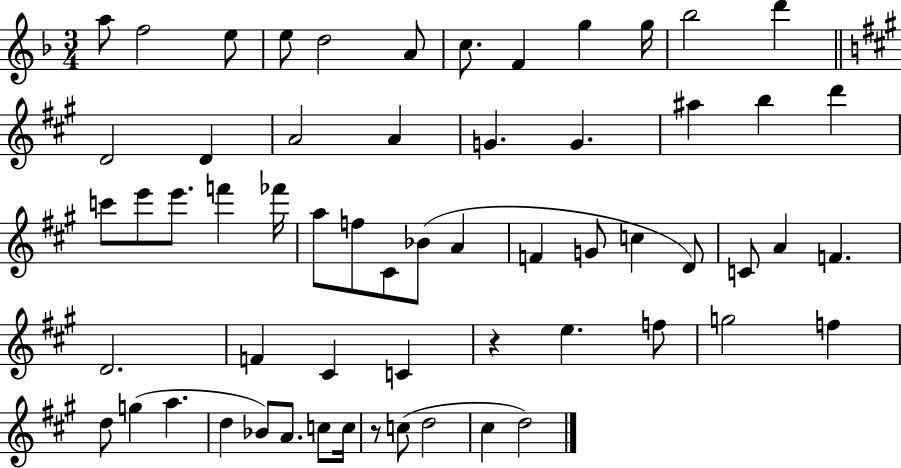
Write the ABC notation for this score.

X:1
T:
M:3/4
L:1/8
K:F
a f4 e | e d4 A | c3/2 F2 g2 g/2 | b4 d'2 ||
K:A
D4 D2 | A4 A2 | =G3 =G3 | ^a2 b2 d'2 |
=c' e' e'3/2 =f'2 _f'/2 | a =f C (_B A2 | =F2 =G =c2 D) | =C A2 =F3 |
D6 | =F2 C2 =C2 | z2 e3 =f | =g4 =f2 |
d (=g2 a3 | d2 _B) A3/2 =c =c/2 | z (=c d4 | c2 d4) |]